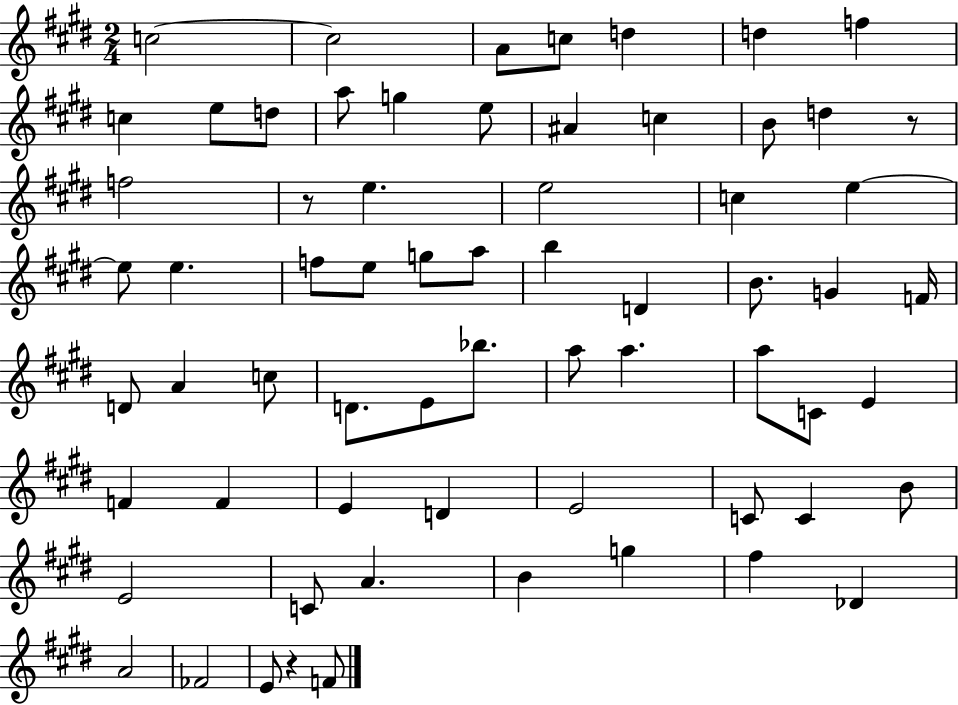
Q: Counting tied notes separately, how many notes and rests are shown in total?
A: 66